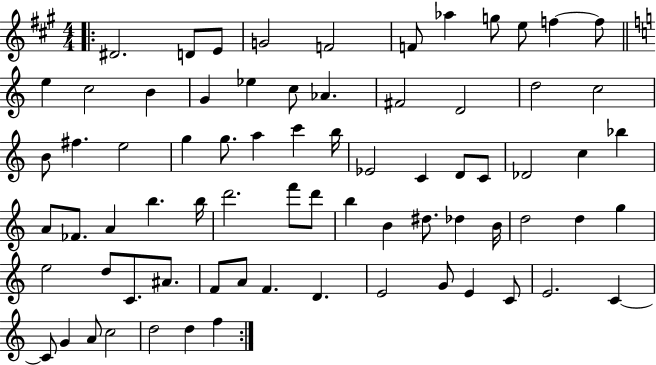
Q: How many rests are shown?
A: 0